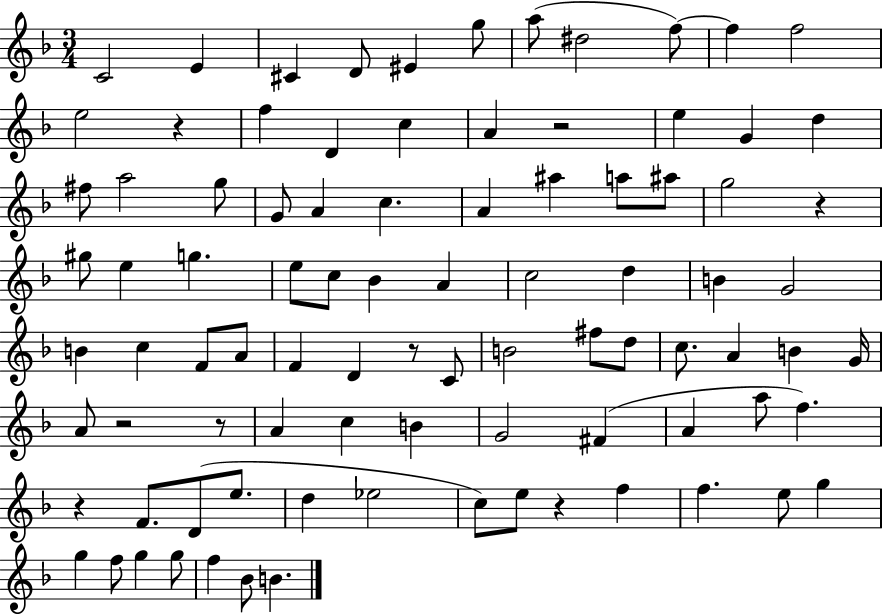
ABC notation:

X:1
T:
M:3/4
L:1/8
K:F
C4 E2 | ^C2 D ^E2 g | (a ^d4 f-) | f2 f4 |
e4 z2 | f2 D2 c2 | A2 z4 | e2 G2 d2 |
^f a4 g | G A2 c3 | A2 ^a2 =a ^a | g4 z2 |
^g e2 =g3 | e c B2 A2 | c4 d2 | =B2 G4 |
=B2 c2 F A | F2 D2 z C | =B4 ^f d | c3/2 A2 =B2 G/2 |
A z4 z | A2 c2 =B2 | G4 (^F2 | A2 a f3) |
z2 F3/2 (D e3/2 | d2 _e4 | c) e z2 f2 | f3 e g2 |
g2 f g2 g | f2 B =B3 |]